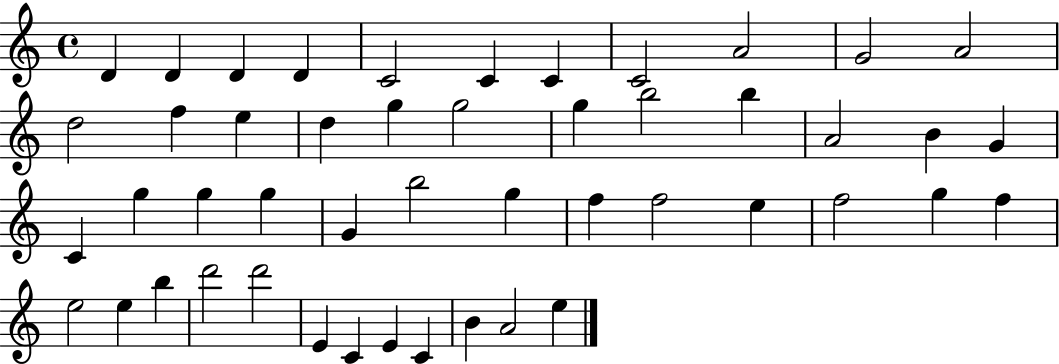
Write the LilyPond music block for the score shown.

{
  \clef treble
  \time 4/4
  \defaultTimeSignature
  \key c \major
  d'4 d'4 d'4 d'4 | c'2 c'4 c'4 | c'2 a'2 | g'2 a'2 | \break d''2 f''4 e''4 | d''4 g''4 g''2 | g''4 b''2 b''4 | a'2 b'4 g'4 | \break c'4 g''4 g''4 g''4 | g'4 b''2 g''4 | f''4 f''2 e''4 | f''2 g''4 f''4 | \break e''2 e''4 b''4 | d'''2 d'''2 | e'4 c'4 e'4 c'4 | b'4 a'2 e''4 | \break \bar "|."
}